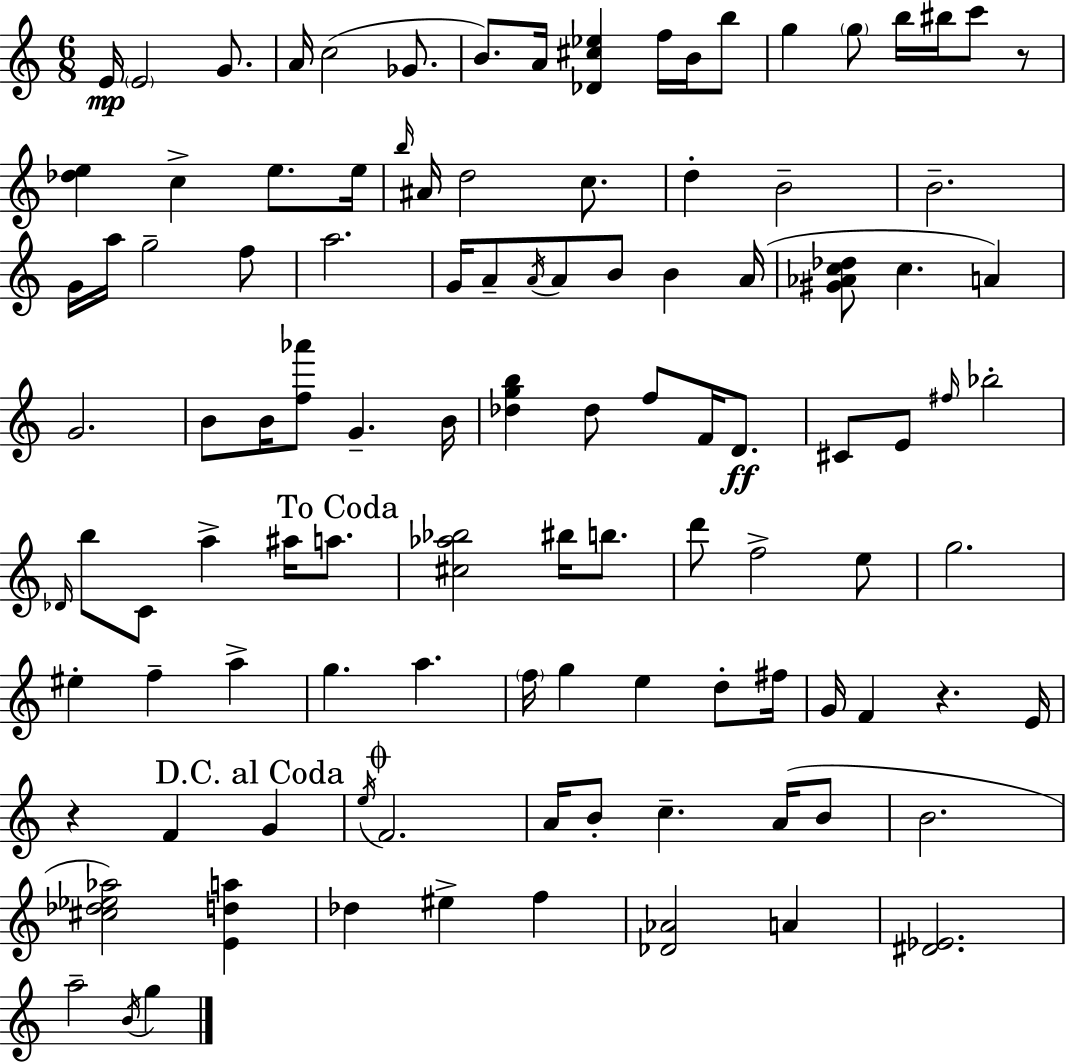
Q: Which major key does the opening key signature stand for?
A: C major